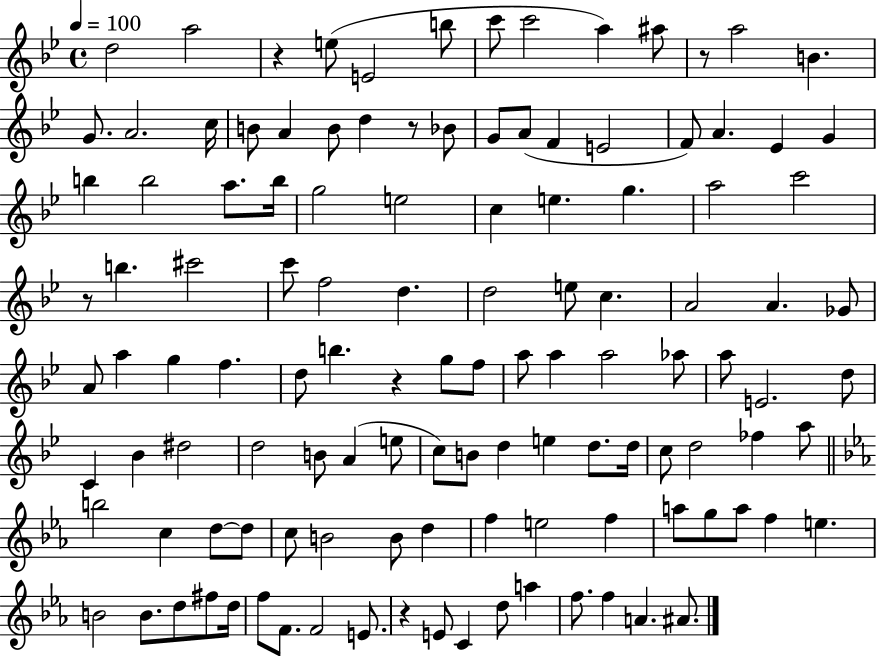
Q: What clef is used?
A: treble